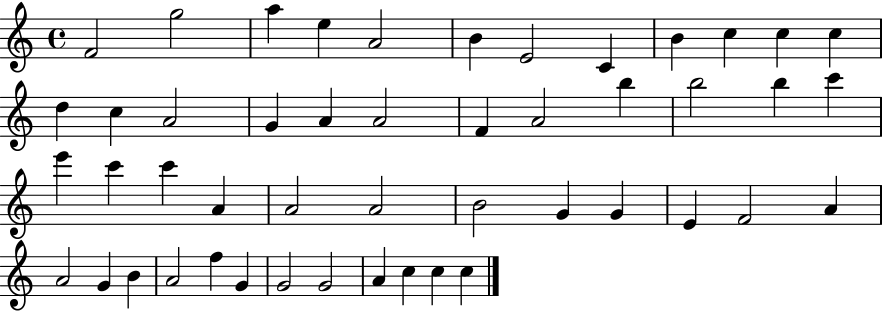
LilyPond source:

{
  \clef treble
  \time 4/4
  \defaultTimeSignature
  \key c \major
  f'2 g''2 | a''4 e''4 a'2 | b'4 e'2 c'4 | b'4 c''4 c''4 c''4 | \break d''4 c''4 a'2 | g'4 a'4 a'2 | f'4 a'2 b''4 | b''2 b''4 c'''4 | \break e'''4 c'''4 c'''4 a'4 | a'2 a'2 | b'2 g'4 g'4 | e'4 f'2 a'4 | \break a'2 g'4 b'4 | a'2 f''4 g'4 | g'2 g'2 | a'4 c''4 c''4 c''4 | \break \bar "|."
}